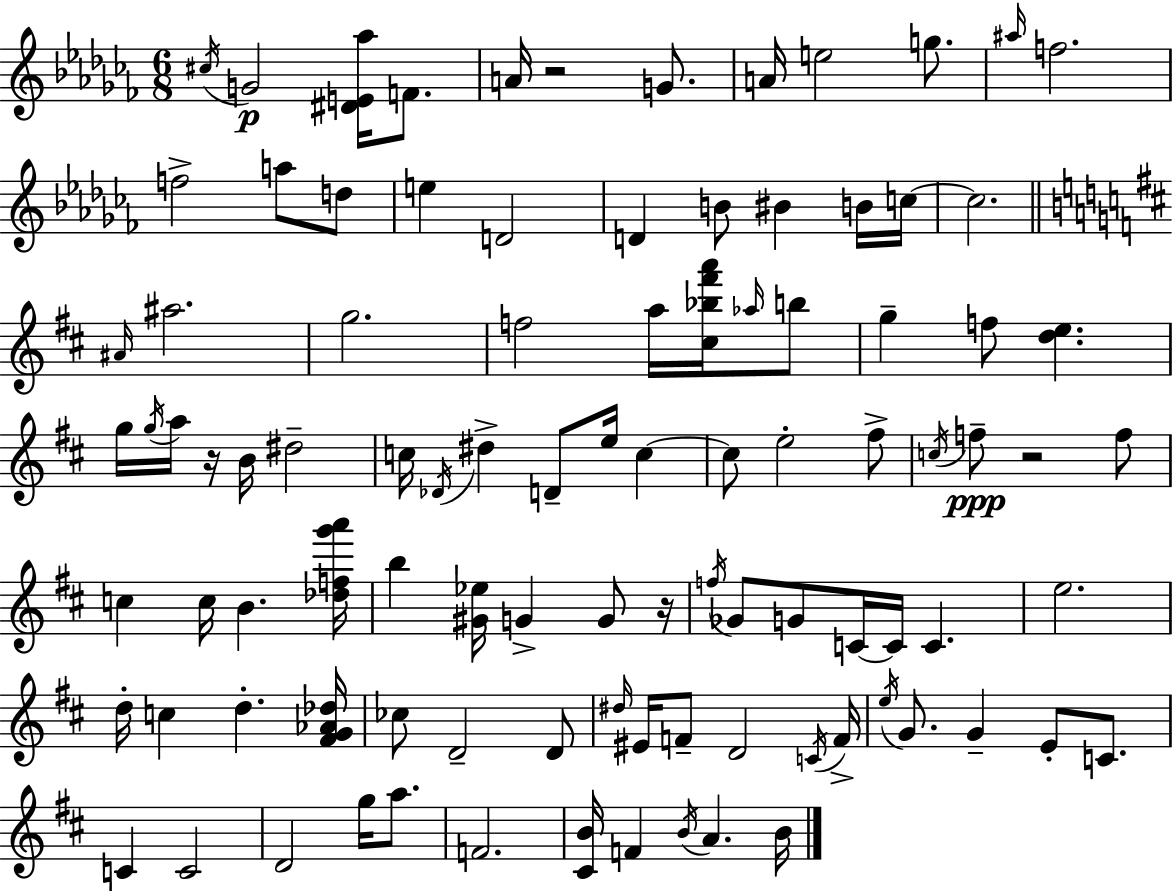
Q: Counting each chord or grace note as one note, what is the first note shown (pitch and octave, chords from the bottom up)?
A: C#5